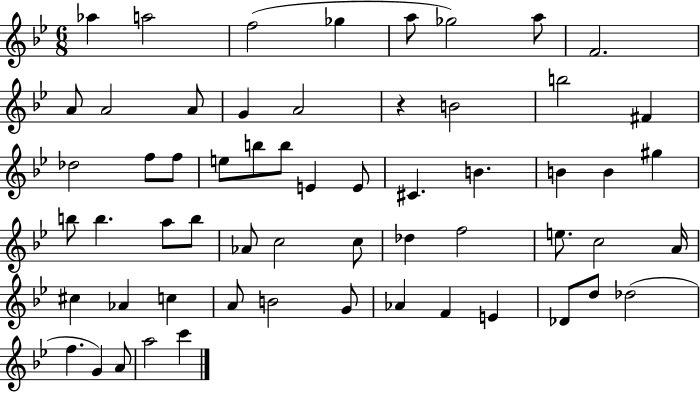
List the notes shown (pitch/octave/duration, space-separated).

Ab5/q A5/h F5/h Gb5/q A5/e Gb5/h A5/e F4/h. A4/e A4/h A4/e G4/q A4/h R/q B4/h B5/h F#4/q Db5/h F5/e F5/e E5/e B5/e B5/e E4/q E4/e C#4/q. B4/q. B4/q B4/q G#5/q B5/e B5/q. A5/e B5/e Ab4/e C5/h C5/e Db5/q F5/h E5/e. C5/h A4/s C#5/q Ab4/q C5/q A4/e B4/h G4/e Ab4/q F4/q E4/q Db4/e D5/e Db5/h F5/q. G4/q A4/e A5/h C6/q